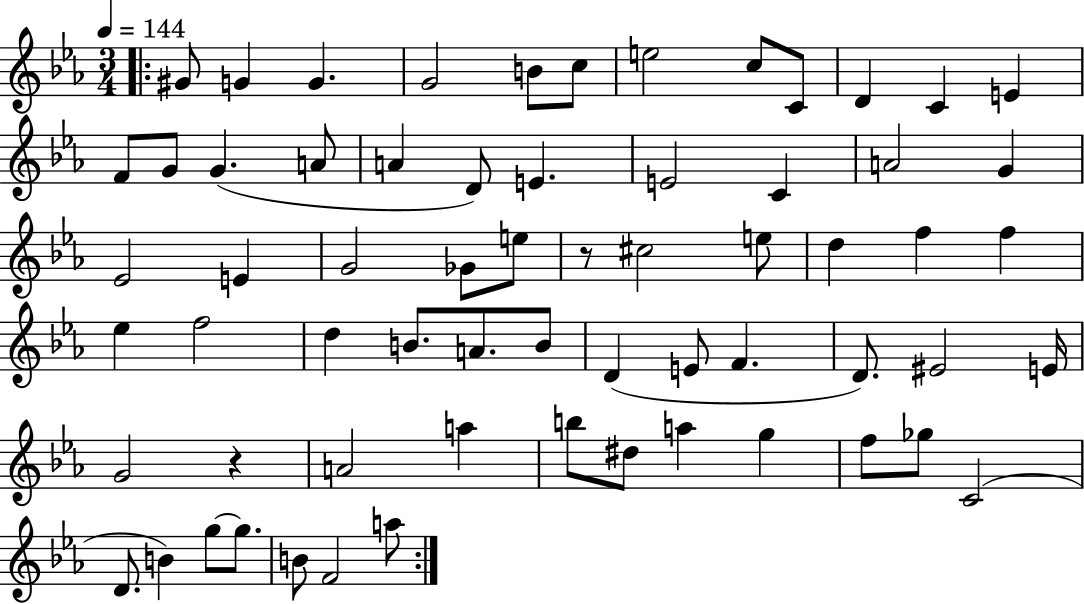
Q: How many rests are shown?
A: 2